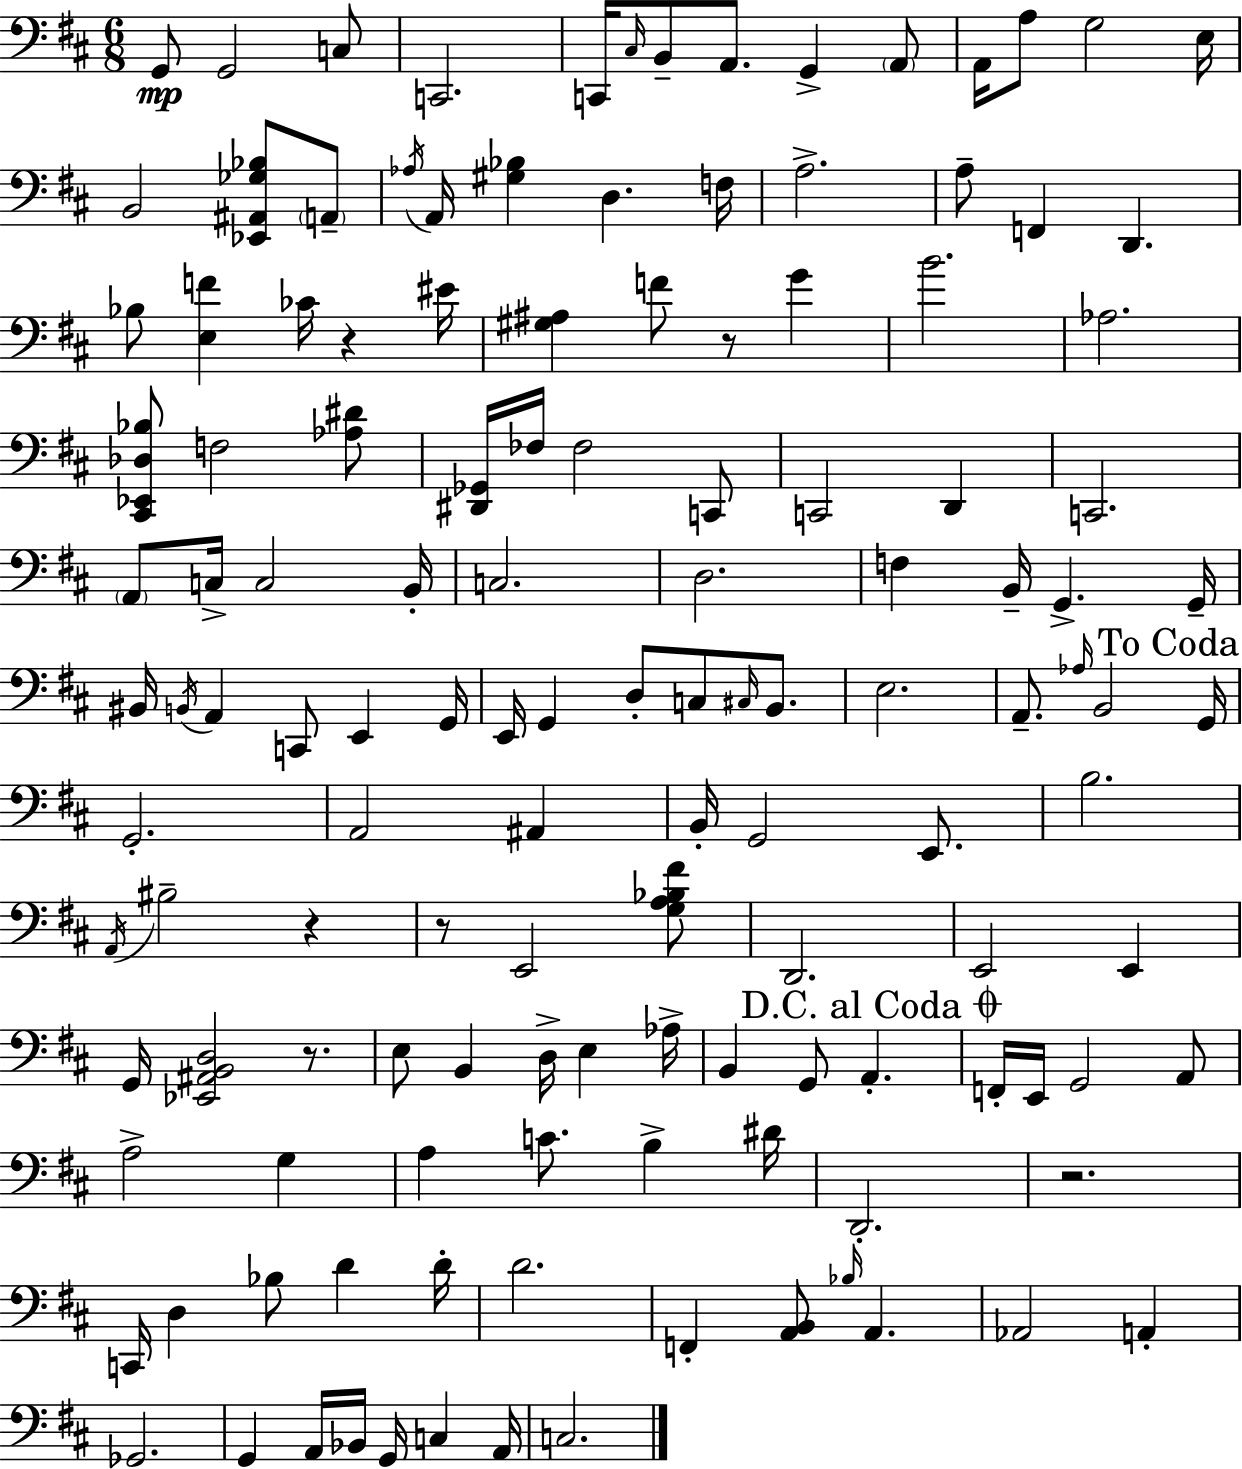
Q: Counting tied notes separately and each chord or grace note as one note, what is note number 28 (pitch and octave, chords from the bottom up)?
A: [E3,F4]